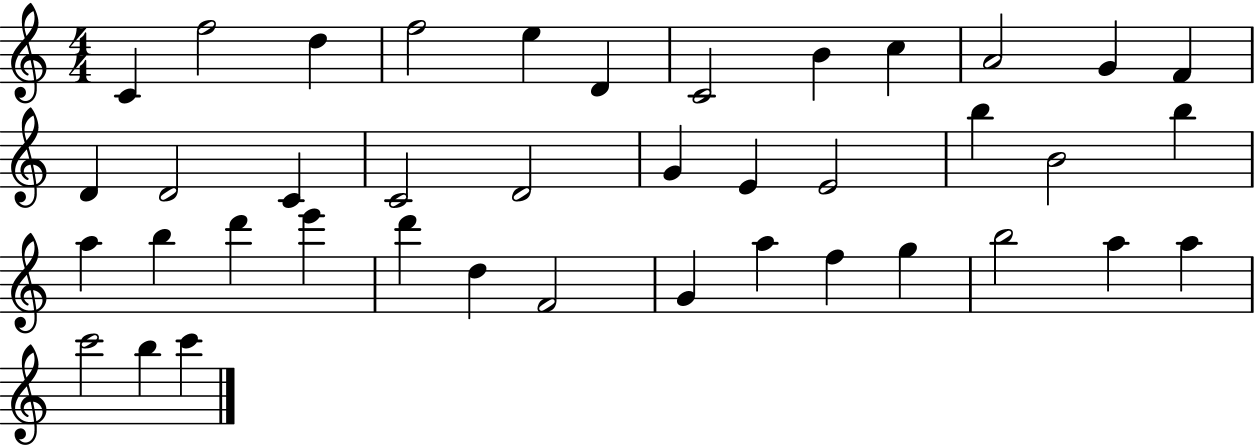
C4/q F5/h D5/q F5/h E5/q D4/q C4/h B4/q C5/q A4/h G4/q F4/q D4/q D4/h C4/q C4/h D4/h G4/q E4/q E4/h B5/q B4/h B5/q A5/q B5/q D6/q E6/q D6/q D5/q F4/h G4/q A5/q F5/q G5/q B5/h A5/q A5/q C6/h B5/q C6/q